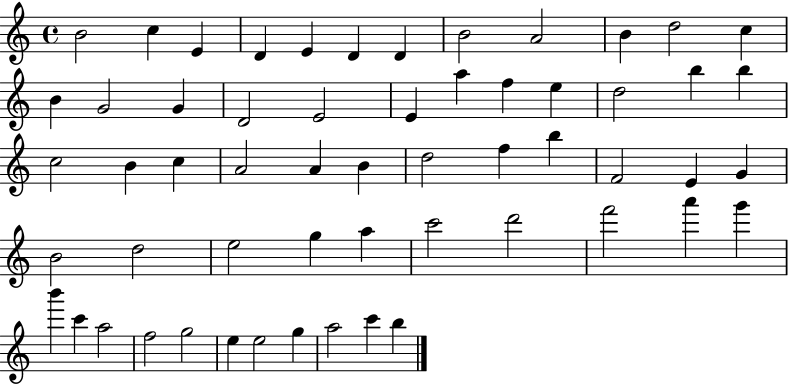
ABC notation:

X:1
T:
M:C
L:1/8
K:C
B4 c2 E2 | D2 E2 D2 D2 | B4 A4 | B2 d4 c2 |
B2 G4 G2 | D4 E4 | E2 a2 f2 e2 | d4 b2 b2 |
c4 B2 c2 | A4 A2 B2 | d4 f2 b2 | F4 E2 G2 |
B4 d4 | e4 g2 a2 | c'4 d'4 | f'4 a'2 g'2 |
b'2 c'2 a4 | f4 g4 | e2 e4 g2 | a4 c'2 b2 |]